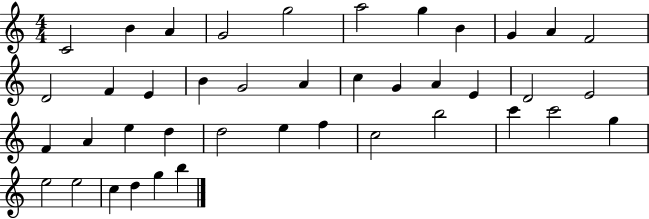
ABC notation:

X:1
T:
M:4/4
L:1/8
K:C
C4 B2 A2 | G4 g4 | a4 g2 B2 | G2 A2 F4 |
D4 F2 E2 | B2 G4 A2 | c2 G2 A2 E2 | D4 E4 |
F2 A2 e2 d2 | d4 e2 f2 | c4 b4 | c'2 c'4 g2 |
e4 e4 | c2 d2 g2 b2 |]